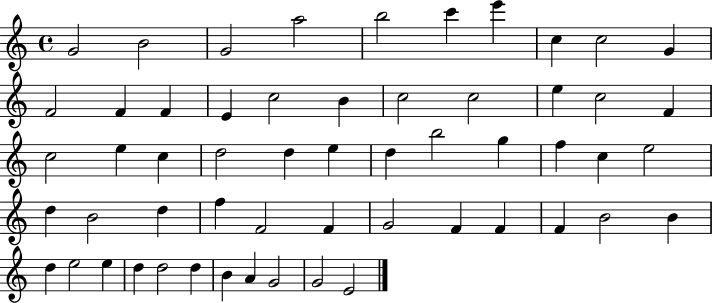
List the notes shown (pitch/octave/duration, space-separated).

G4/h B4/h G4/h A5/h B5/h C6/q E6/q C5/q C5/h G4/q F4/h F4/q F4/q E4/q C5/h B4/q C5/h C5/h E5/q C5/h F4/q C5/h E5/q C5/q D5/h D5/q E5/q D5/q B5/h G5/q F5/q C5/q E5/h D5/q B4/h D5/q F5/q F4/h F4/q G4/h F4/q F4/q F4/q B4/h B4/q D5/q E5/h E5/q D5/q D5/h D5/q B4/q A4/q G4/h G4/h E4/h